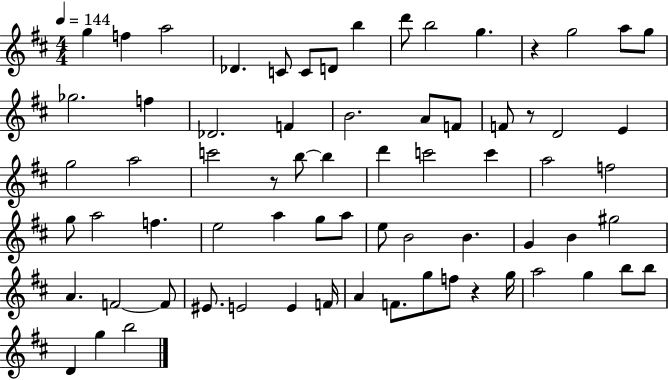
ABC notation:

X:1
T:
M:4/4
L:1/8
Q:1/4=144
K:D
g2 =f2 a4 | _D3 =C =C =D b2 | d' b4 g3 | z2 g4 a g |
_g6 =f2 | _D6 =F2 | B6 A =F | =F z D4 E2 |
g4 a4 | =c'4 z b- b2 | d'2 =c'4 =c'2 | a4 =f4 |
g a4 =f3 | e4 a2 g a | e B4 B3 | G2 B2 ^g4 |
A3 =F4- =F | ^E3/2 =E4 =E2 =F/2 | A2 =F3/2 g =f z2 g/2 | a4 g2 b b |
D2 g2 b4 |]